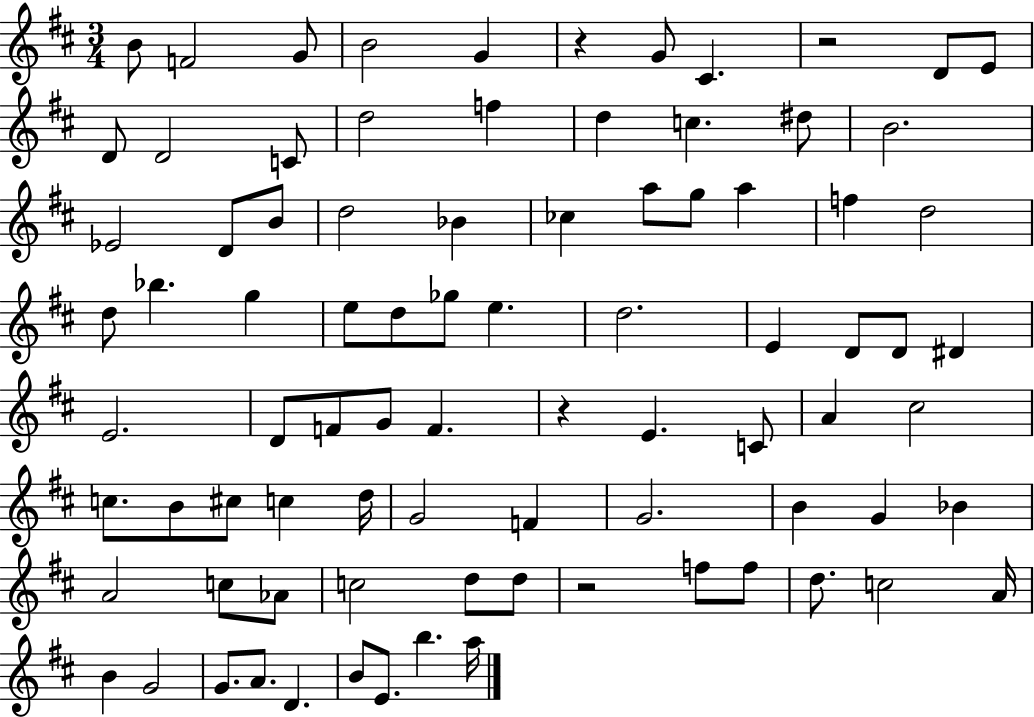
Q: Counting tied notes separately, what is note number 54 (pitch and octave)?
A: C5